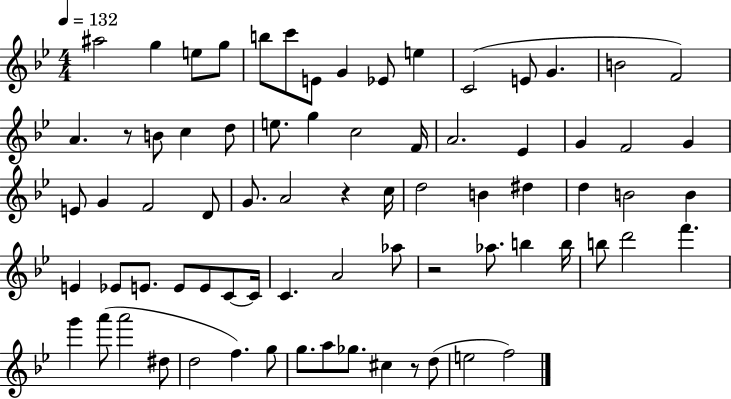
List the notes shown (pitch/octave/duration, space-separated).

A#5/h G5/q E5/e G5/e B5/e C6/e E4/e G4/q Eb4/e E5/q C4/h E4/e G4/q. B4/h F4/h A4/q. R/e B4/e C5/q D5/e E5/e. G5/q C5/h F4/s A4/h. Eb4/q G4/q F4/h G4/q E4/e G4/q F4/h D4/e G4/e. A4/h R/q C5/s D5/h B4/q D#5/q D5/q B4/h B4/q E4/q Eb4/e E4/e. E4/e E4/e C4/e C4/s C4/q. A4/h Ab5/e R/h Ab5/e. B5/q B5/s B5/e D6/h F6/q. G6/q A6/e A6/h D#5/e D5/h F5/q. G5/e G5/e. A5/e Gb5/e. C#5/q R/e D5/e E5/h F5/h